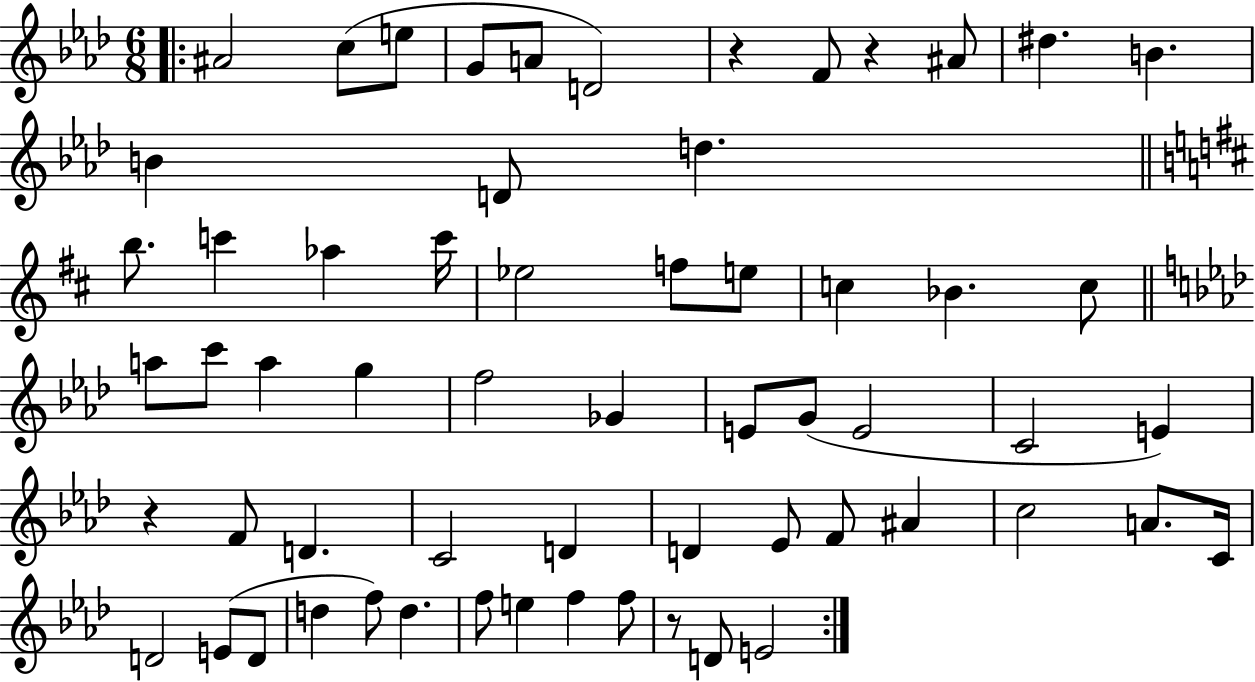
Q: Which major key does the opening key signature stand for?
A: Ab major